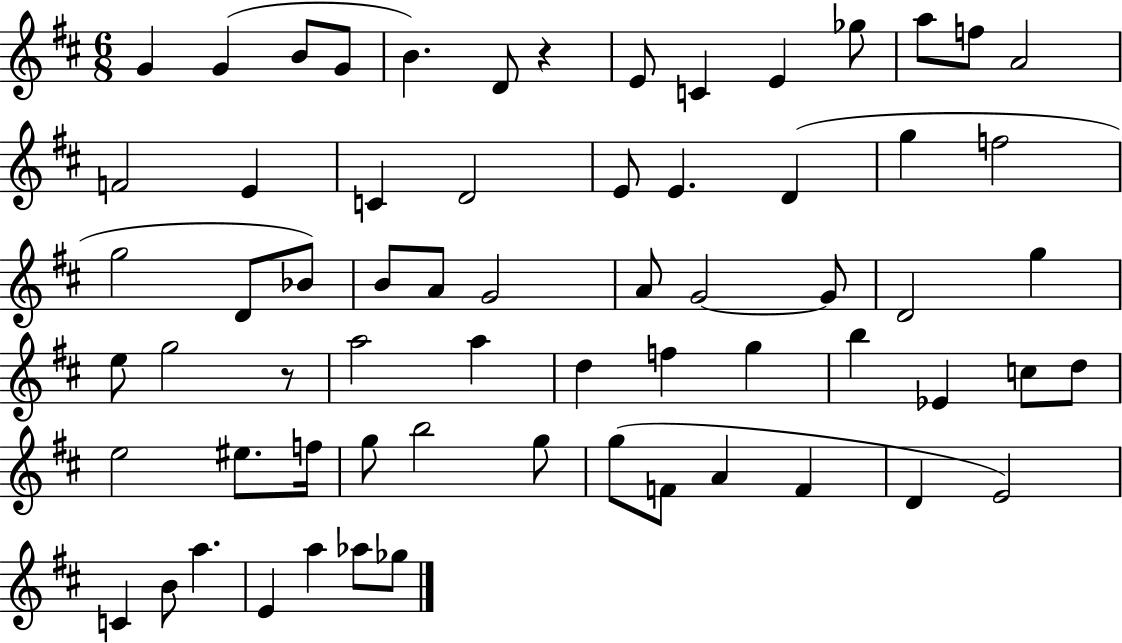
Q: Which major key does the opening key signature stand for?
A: D major